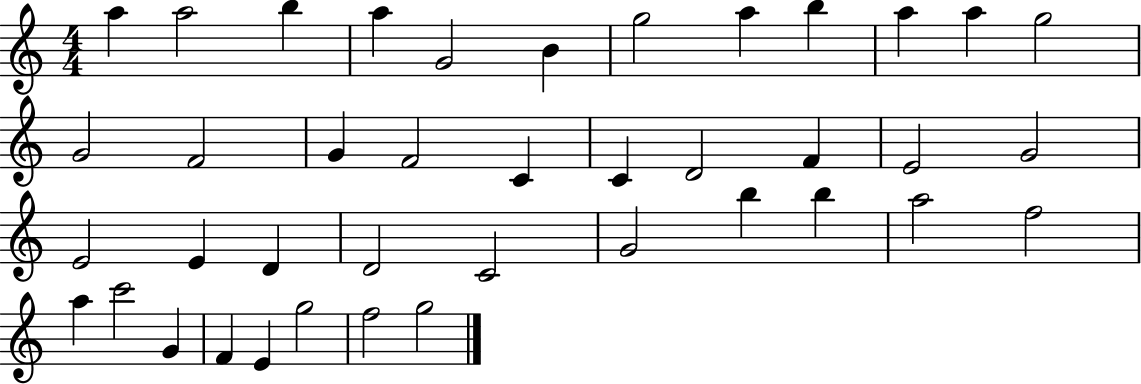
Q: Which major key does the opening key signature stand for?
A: C major